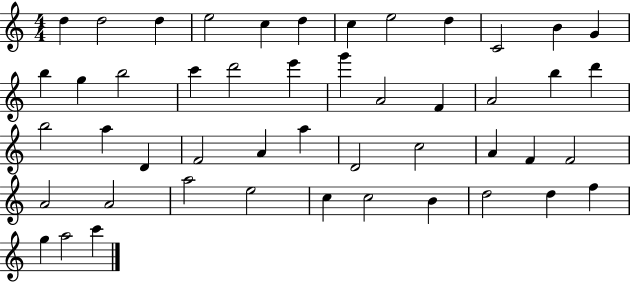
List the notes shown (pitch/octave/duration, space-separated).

D5/q D5/h D5/q E5/h C5/q D5/q C5/q E5/h D5/q C4/h B4/q G4/q B5/q G5/q B5/h C6/q D6/h E6/q G6/q A4/h F4/q A4/h B5/q D6/q B5/h A5/q D4/q F4/h A4/q A5/q D4/h C5/h A4/q F4/q F4/h A4/h A4/h A5/h E5/h C5/q C5/h B4/q D5/h D5/q F5/q G5/q A5/h C6/q